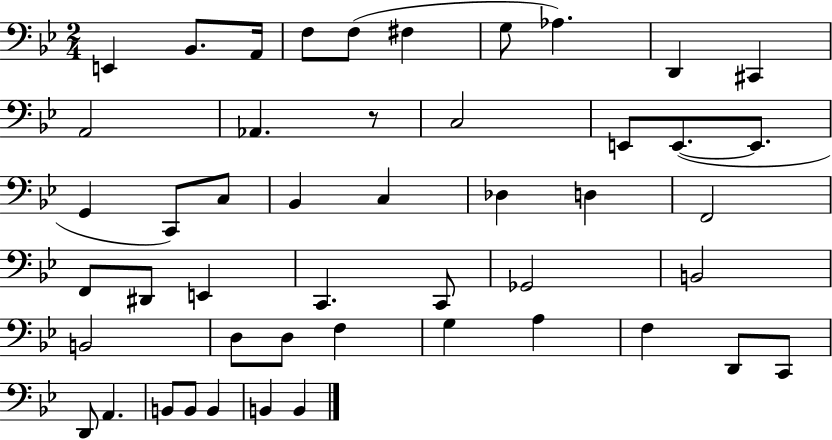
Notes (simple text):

E2/q Bb2/e. A2/s F3/e F3/e F#3/q G3/e Ab3/q. D2/q C#2/q A2/h Ab2/q. R/e C3/h E2/e E2/e. E2/e. G2/q C2/e C3/e Bb2/q C3/q Db3/q D3/q F2/h F2/e D#2/e E2/q C2/q. C2/e Gb2/h B2/h B2/h D3/e D3/e F3/q G3/q A3/q F3/q D2/e C2/e D2/e A2/q. B2/e B2/e B2/q B2/q B2/q